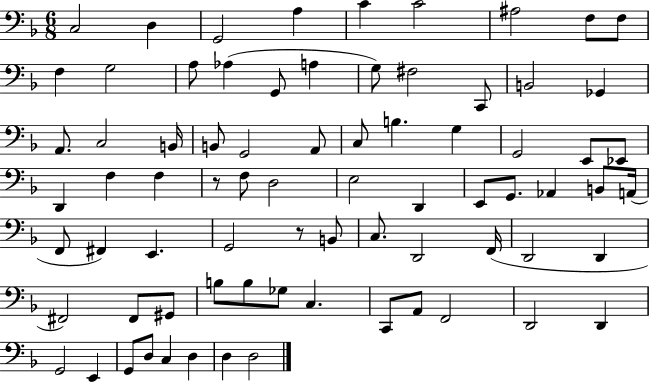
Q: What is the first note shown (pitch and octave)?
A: C3